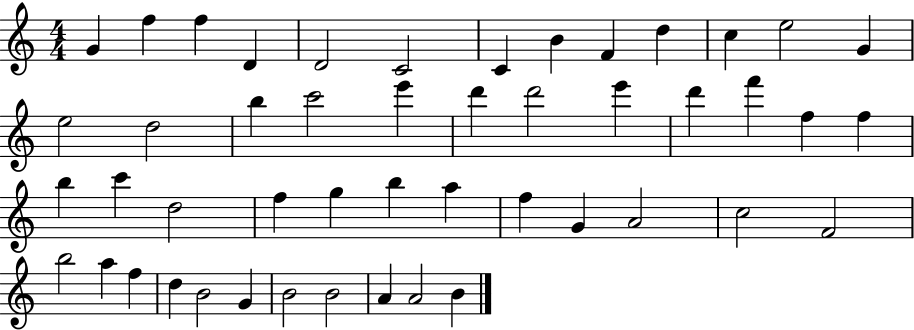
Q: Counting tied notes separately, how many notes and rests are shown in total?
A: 48